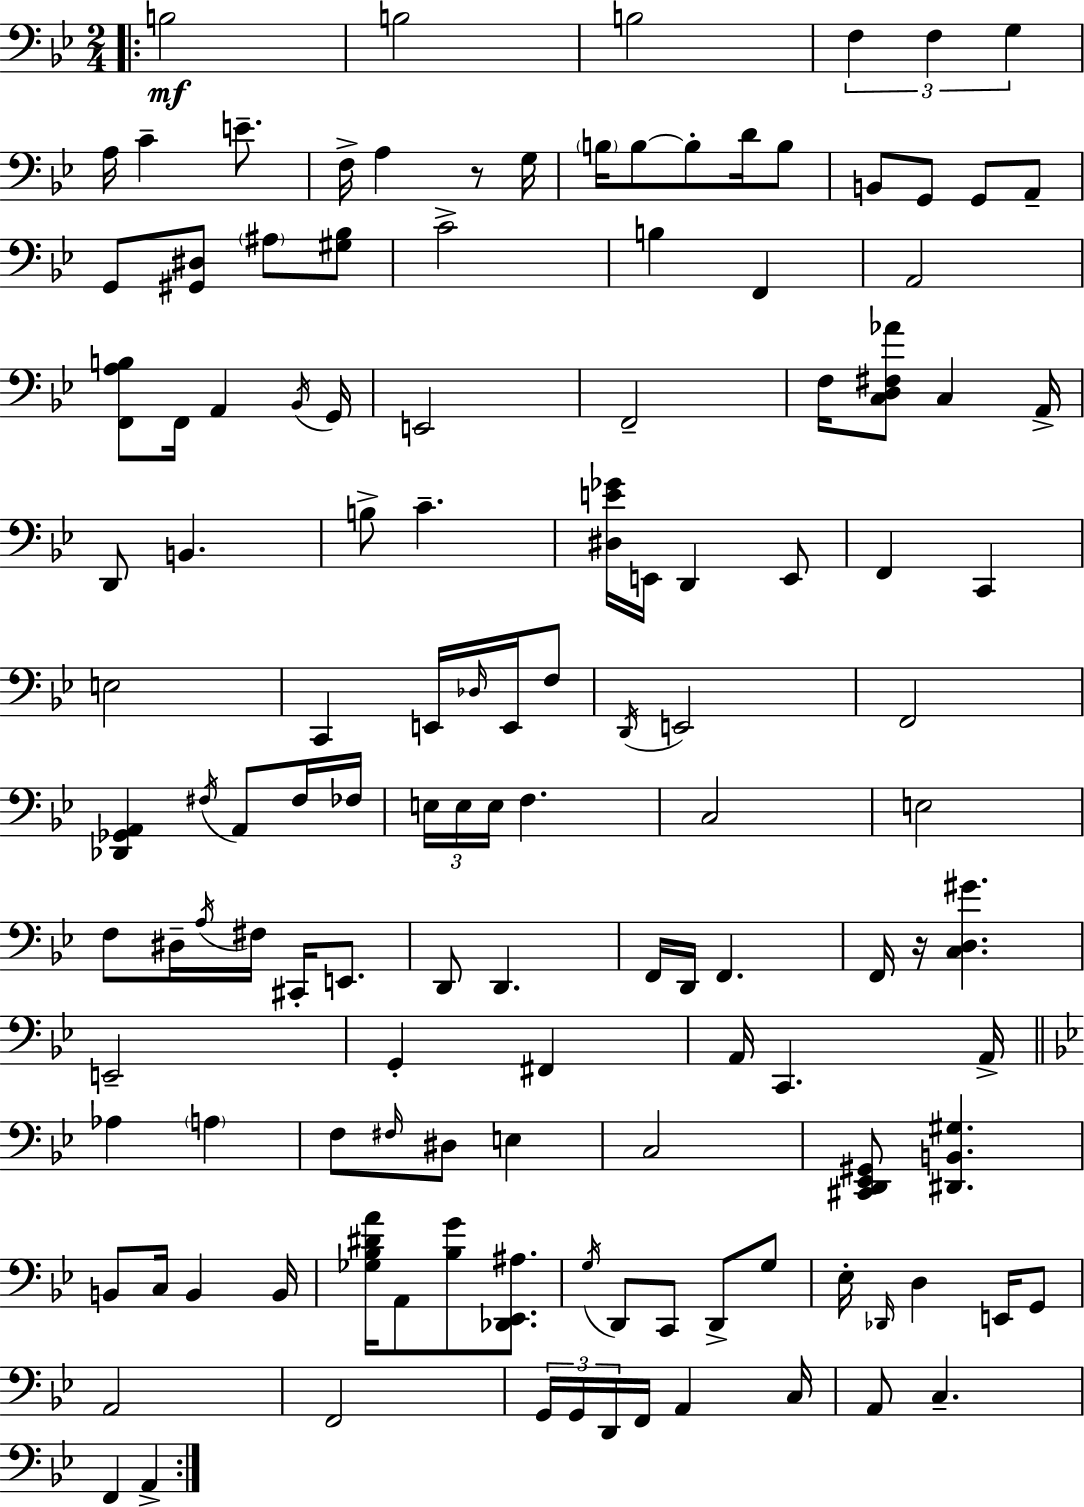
X:1
T:
M:2/4
L:1/8
K:Bb clef=bass
|: !mf!=B,4 | =B,4 | =B,4 | (3F,2 F,2 G,2 |
A,/2 !tenuto!C2 !tenuto!=E3/2 | !accent!F,/2 A,2 z G,/2 | =B,/2 =B,- .=B, D/2 =B, | =B,, G,, G,, !tenuto!A,, |
G,, [^G,,^D,] ^A, [^G,B,] | !accent!C4 | =B,2 F,,2 | A,,4 |
[F,,A,=B,] F,,/2 A,,2 {/_B,,/2} G,,/2 | =E,,4 | !tenuto!F,,4 | F,/2 [C,D,^F,_A] C,2 !accent!=A,,/2 |
D,, =B,,3 | !accent!=B, !tenuto!C3 | [^D,=E_G]/2 =E,,/2 =D,,2 =E,, | F,,2 C,,2 |
=E,4 | C,,2 =E,,/2 {_D,/2} =E,,/2 F, | {/D,,/2} =E,,4 | F,,4 |
[_D,,_G,,A,,]2 {/^F,/2} A,, ^F,/2 _F,/2 | (3=E,/2 =E,/2 =E,/2 F,3 | C,4 | =E,4 |
F, !tenuto!^D,/2 {/A,/2} ^F,/2 .^C,,/2 =E,,3/2 | D,, D,,3 | F,,/2 D,,/2 F,,3 | F,,/2 z/2 [C,D,^G]3 |
!tenuto!=E,,4 | .G,,2 ^F,,2 | A,,/2 C,,3 !accent!A,,/2 ||
K:Gm clef=bass
_A,2 =A,2 | F, {^F,/2} ^D, =E,2 | C,4 | [^C,,D,,E,,^G,,] [^D,,=B,,^G,]3 |
=B,, C,/2 =B,,2 =B,,/2 | [_G,B,^DA]/2 A,, [B,=G] [_D,,E,,^A,]3/2 | {/G,/2} D,, C,, !accent!D,, G, | .E,/2 {_D,,/2} =D,2 =E,,/2 G,, |
A,,4 | F,,4 | (3G,,/2 G,,/2 D,,/2 F,,/2 A,,2 C,/2 | A,, !tenuto!C,3 |
F,,2 !accent!A,,2 :|